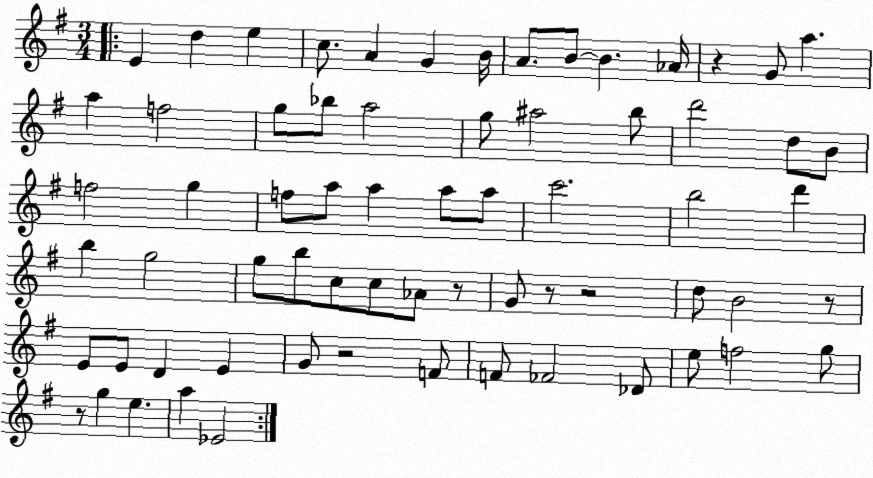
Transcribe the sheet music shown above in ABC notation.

X:1
T:
M:3/4
L:1/8
K:G
|: E2 d2 e2 | c3/2 A2 G2 B/2 | A3/2 B- B3 _A/2 | z2 G a3 |
a2 =f4 | g _b a4 | g ^a4 b | d'4 d B |
=f4 g2 | =f a a2 a a | c'6 | b4 d'2 |
b2 g4 | g b c c _A z | G z z4 | d B4 z |
E E D2 E2 | G z4 =F | =F _F4 _D | e =f4 g |
z g2 e3 | a2 _E4 :|